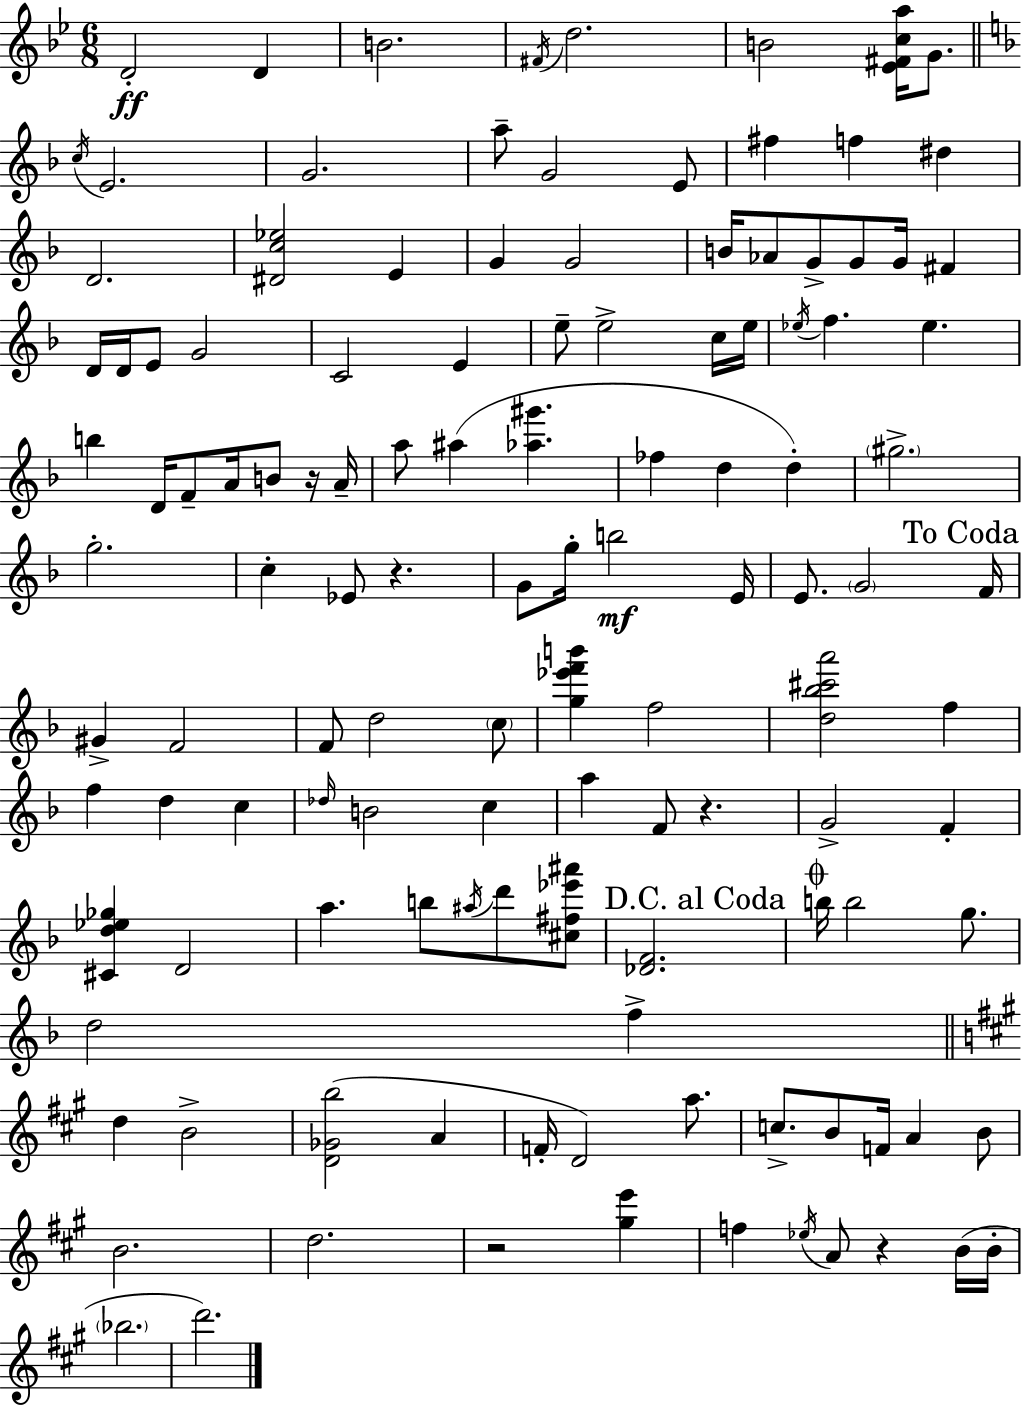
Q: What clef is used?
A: treble